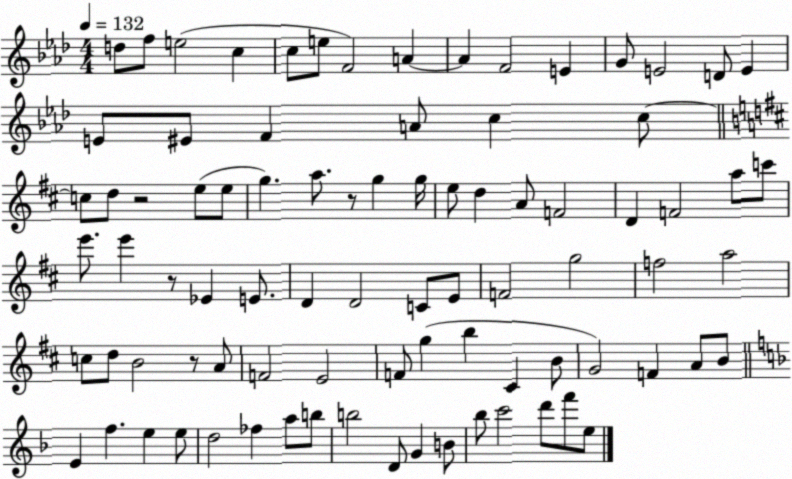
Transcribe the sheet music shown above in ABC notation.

X:1
T:
M:4/4
L:1/8
Q:1/4=132
K:Ab
=d f (=e4 c2 | c =e F4) =A2- | =A2 F4 =E2 | G =E4 =D =E2 |
=E ^E F2 =A c2 c- ||
K:Bm
=c d z4 (e e | g3) a3/2 z g2 g/2 | e d2 A =F4 | D2 =F4 a =c' |
e'3/2 e'2 z _E2 =E3/2 | D2 D4 =C E | =F4 g4 | =f4 a4 |
=c d B4 z A | =F4 E4 | =F (g2 b2 C2 B | G4) =F2 A B ||
K:F
E2 f3 e2 e | d4 _f2 a =b | =b4 D G2 =B | b c'4 d' f' e |]